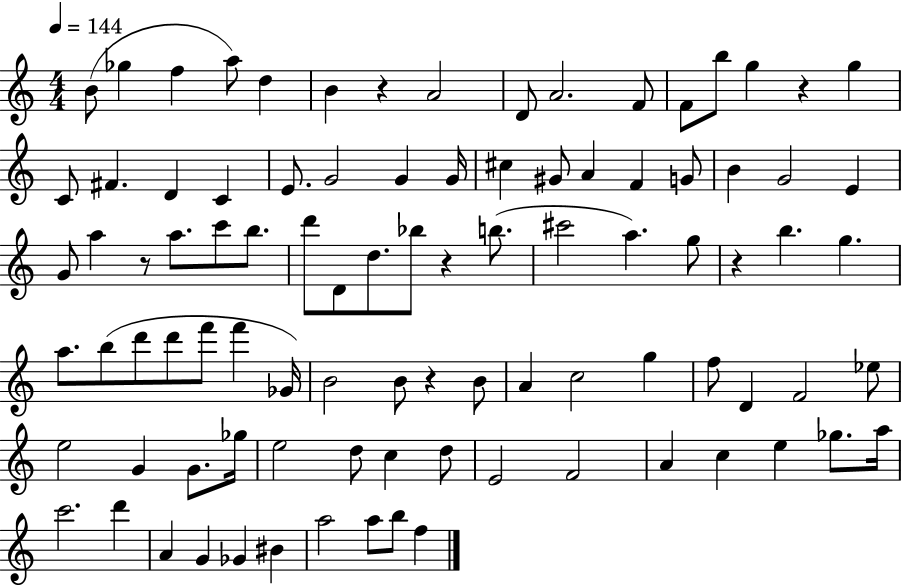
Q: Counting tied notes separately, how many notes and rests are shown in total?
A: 93